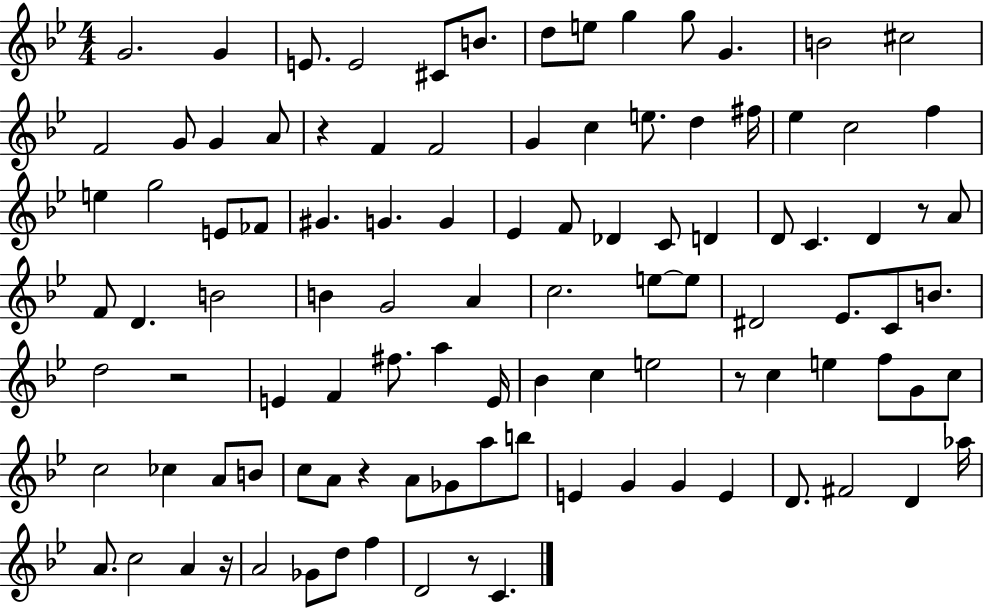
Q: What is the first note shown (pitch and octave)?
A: G4